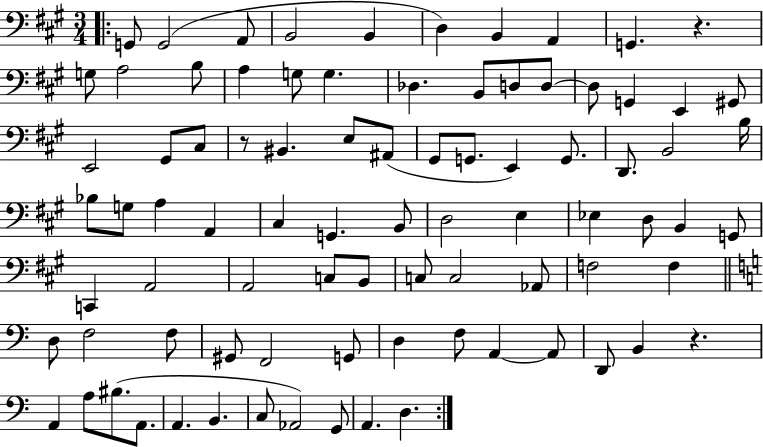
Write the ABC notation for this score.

X:1
T:
M:3/4
L:1/8
K:A clef=bass
|: =G,, (=G,,4 A,, | B,,4 B,,2 | D,2) B,,2 A,,2 | =G,,3 z3 |
=G, A,4 B, | A,2 =G, =G,3 | _D,3 B,, =D, =D,- | D, =G,,2 E,,2 ^G,, |
E,,4 G,, C, | z ^B,,3 E, (^A,, | G,, =G,,3/2 E,,2) =G,,3/2 | D,,3/2 B,,4 B,/2 |
_B, =G, A,2 A,,2 | C,2 =G,,3 B,, | D,4 E,2 | _E,2 D, B,,2 =G,, |
=C,,2 A,,4 | A,,4 =C, B,, | =C, =C,4 _A,, | =F,4 =F,2 ||
K:Am clef=bass
D, F,4 F, | ^G,, F,,4 =G,, | D,2 F, A,,2- A,, | D,, B,,2 z3 |
A,,2 A, (^B,3/2 A,,3/2 | A,,3 B,,3 | C, _A,,4) G,, | A,,3 D,3 :|